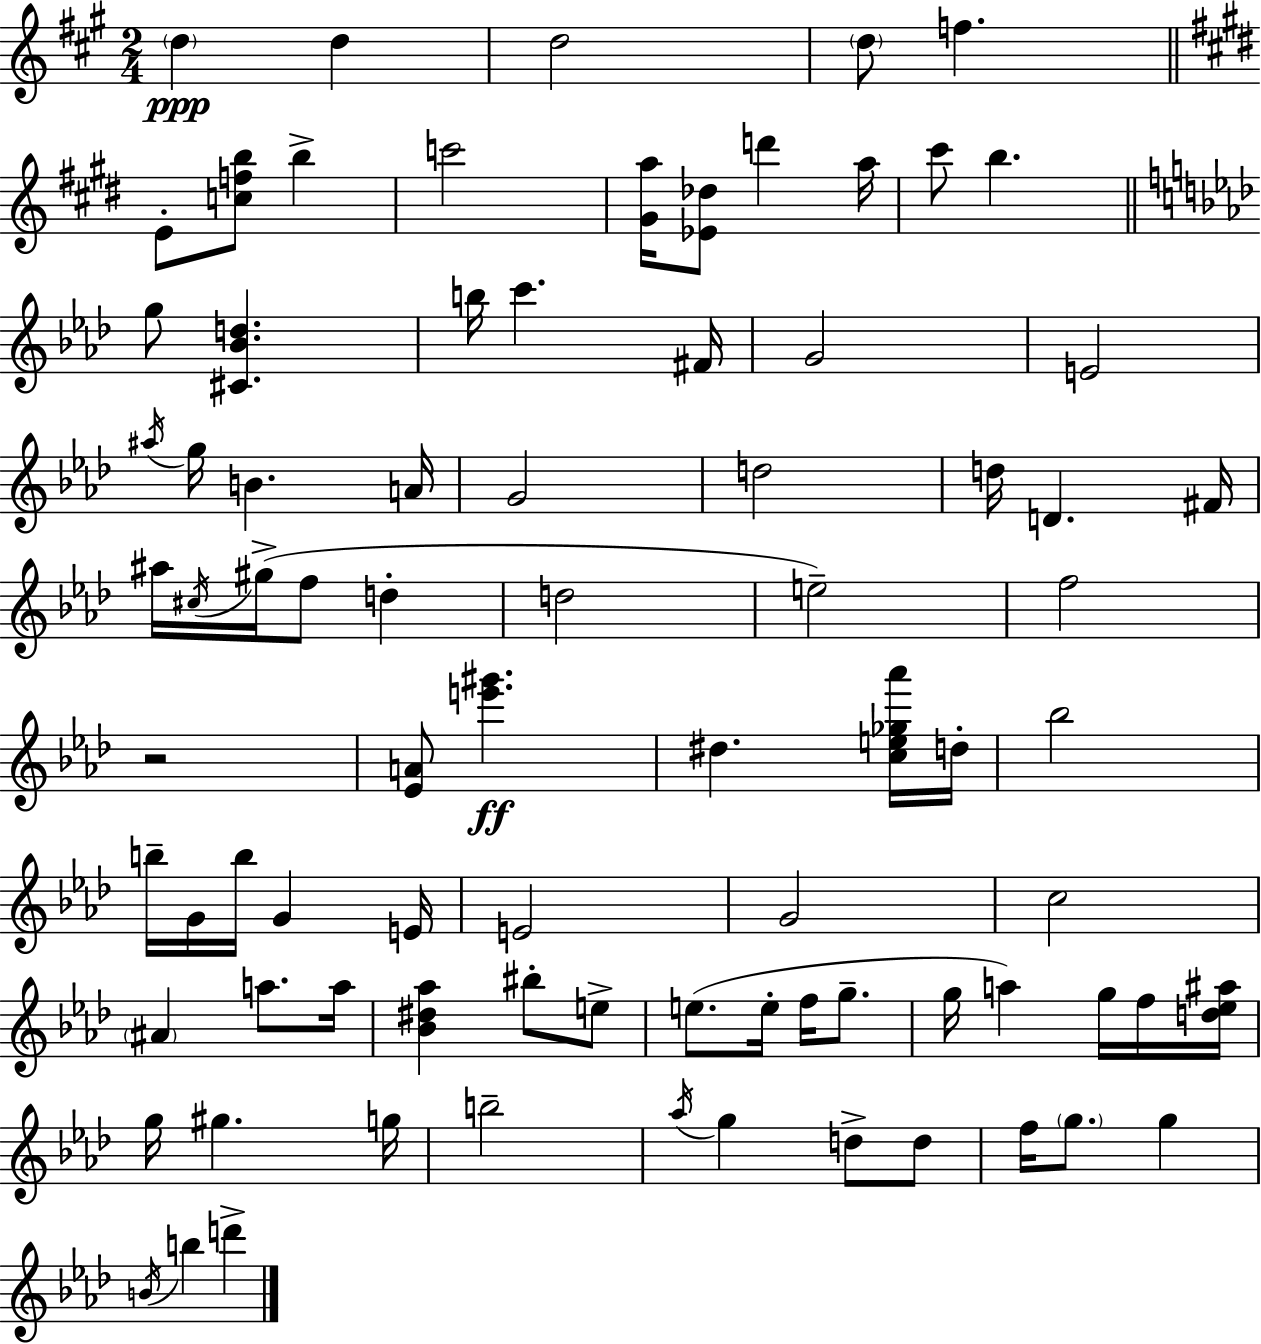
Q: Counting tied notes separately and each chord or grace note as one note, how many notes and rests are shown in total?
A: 83